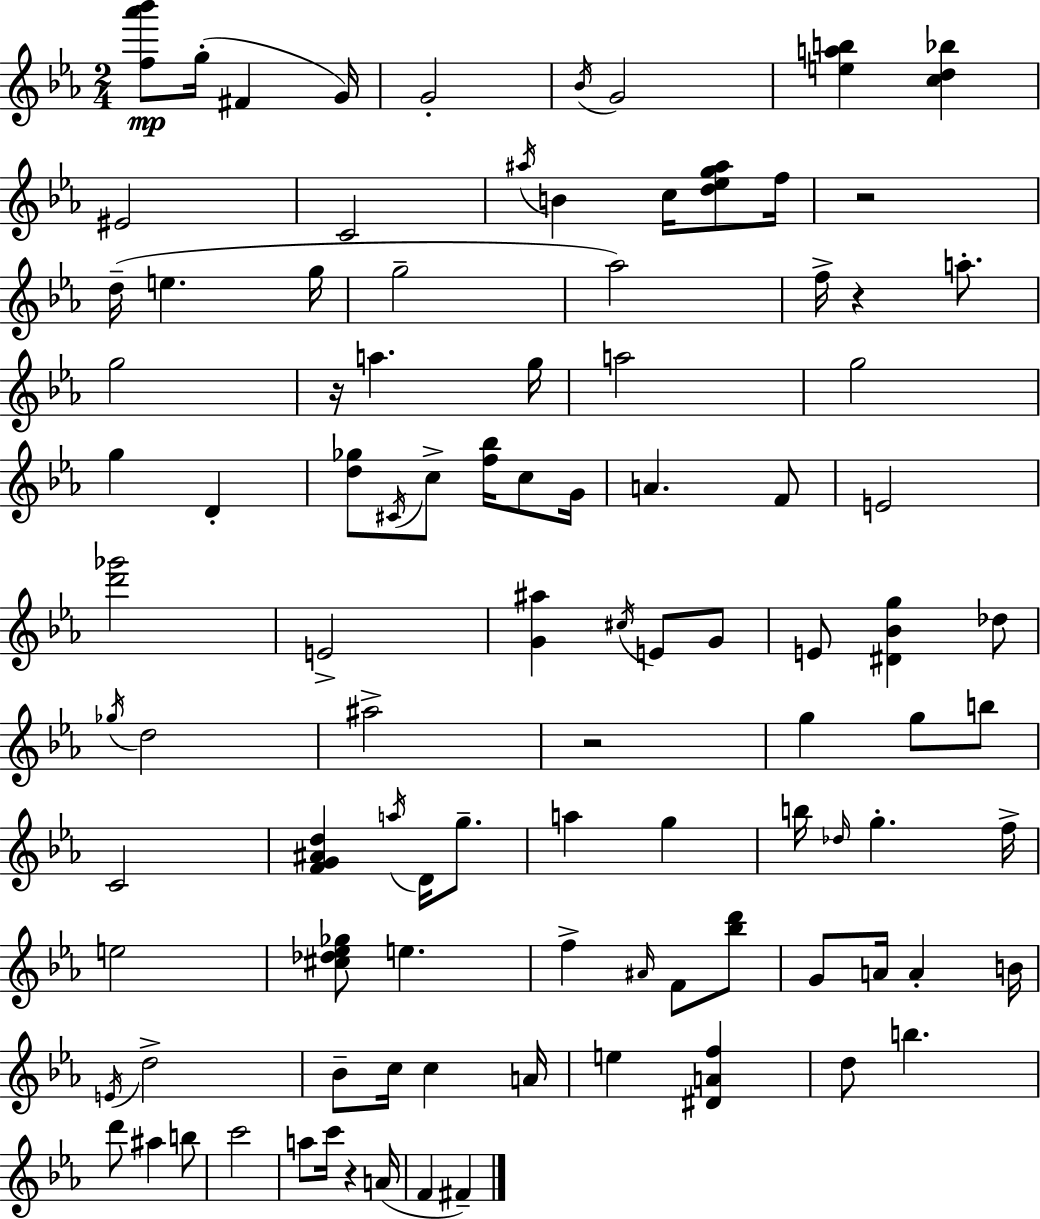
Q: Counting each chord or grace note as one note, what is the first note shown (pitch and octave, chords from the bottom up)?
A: [F5,Ab6,Bb6]